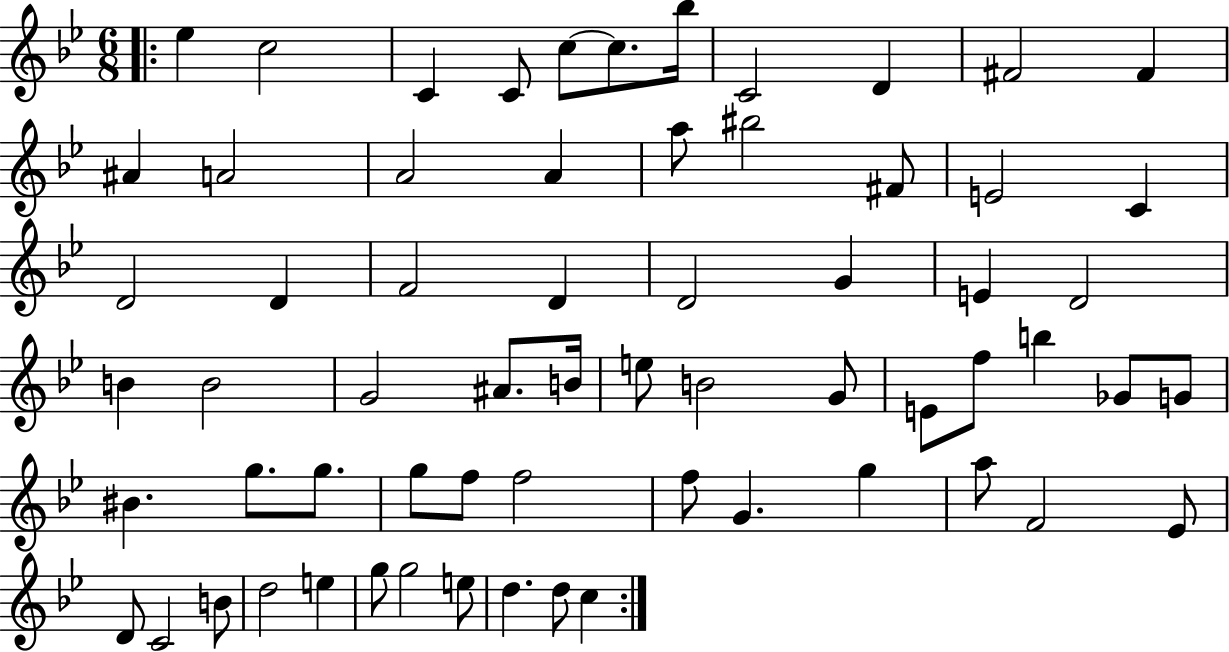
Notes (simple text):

Eb5/q C5/h C4/q C4/e C5/e C5/e. Bb5/s C4/h D4/q F#4/h F#4/q A#4/q A4/h A4/h A4/q A5/e B#5/h F#4/e E4/h C4/q D4/h D4/q F4/h D4/q D4/h G4/q E4/q D4/h B4/q B4/h G4/h A#4/e. B4/s E5/e B4/h G4/e E4/e F5/e B5/q Gb4/e G4/e B#4/q. G5/e. G5/e. G5/e F5/e F5/h F5/e G4/q. G5/q A5/e F4/h Eb4/e D4/e C4/h B4/e D5/h E5/q G5/e G5/h E5/e D5/q. D5/e C5/q